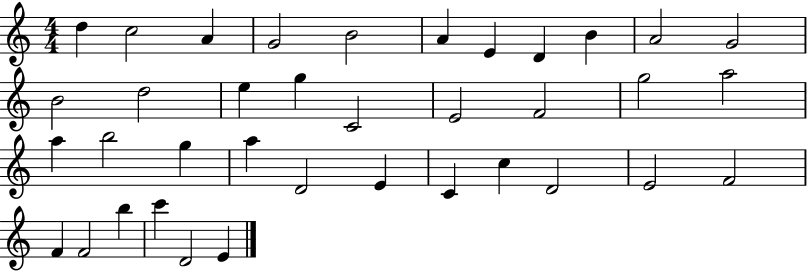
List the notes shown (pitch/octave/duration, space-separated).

D5/q C5/h A4/q G4/h B4/h A4/q E4/q D4/q B4/q A4/h G4/h B4/h D5/h E5/q G5/q C4/h E4/h F4/h G5/h A5/h A5/q B5/h G5/q A5/q D4/h E4/q C4/q C5/q D4/h E4/h F4/h F4/q F4/h B5/q C6/q D4/h E4/q